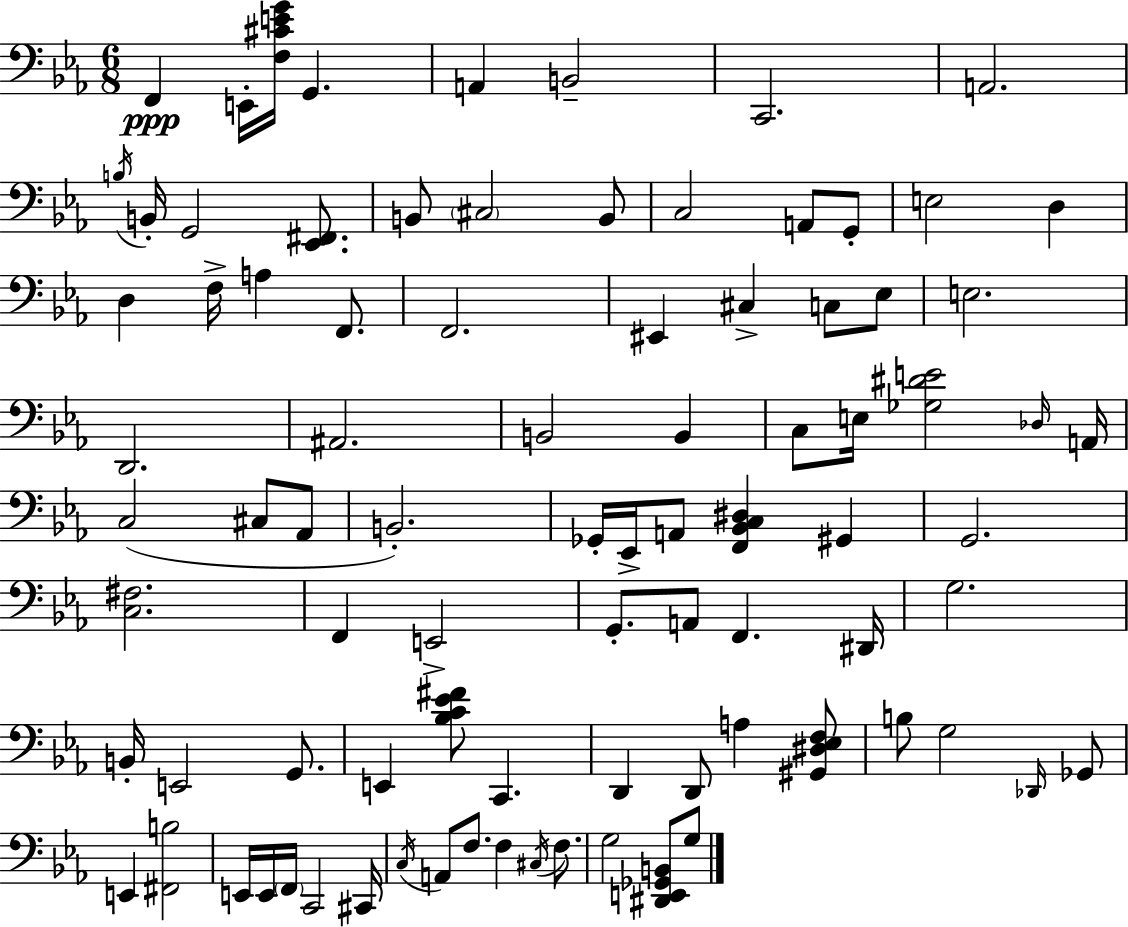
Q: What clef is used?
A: bass